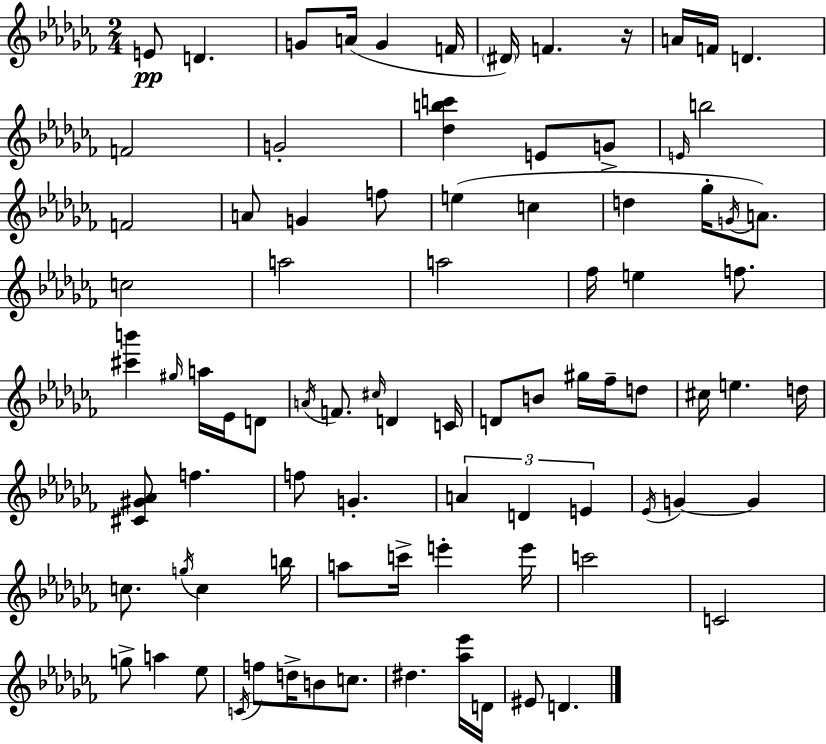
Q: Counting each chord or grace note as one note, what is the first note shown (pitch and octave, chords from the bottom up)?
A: E4